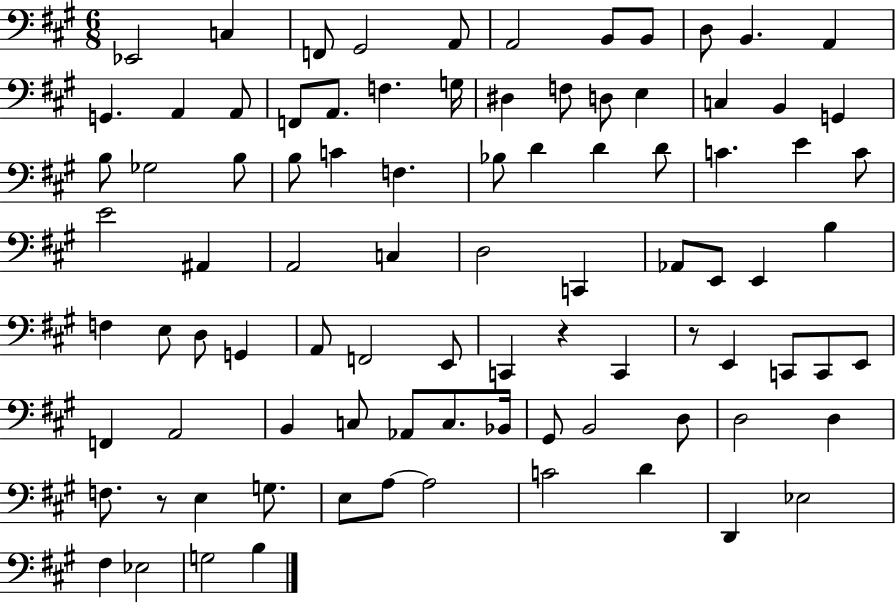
{
  \clef bass
  \numericTimeSignature
  \time 6/8
  \key a \major
  ees,2 c4 | f,8 gis,2 a,8 | a,2 b,8 b,8 | d8 b,4. a,4 | \break g,4. a,4 a,8 | f,8 a,8. f4. g16 | dis4 f8 d8 e4 | c4 b,4 g,4 | \break b8 ges2 b8 | b8 c'4 f4. | bes8 d'4 d'4 d'8 | c'4. e'4 c'8 | \break e'2 ais,4 | a,2 c4 | d2 c,4 | aes,8 e,8 e,4 b4 | \break f4 e8 d8 g,4 | a,8 f,2 e,8 | c,4 r4 c,4 | r8 e,4 c,8 c,8 e,8 | \break f,4 a,2 | b,4 c8 aes,8 c8. bes,16 | gis,8 b,2 d8 | d2 d4 | \break f8. r8 e4 g8. | e8 a8~ a2 | c'2 d'4 | d,4 ees2 | \break fis4 ees2 | g2 b4 | \bar "|."
}